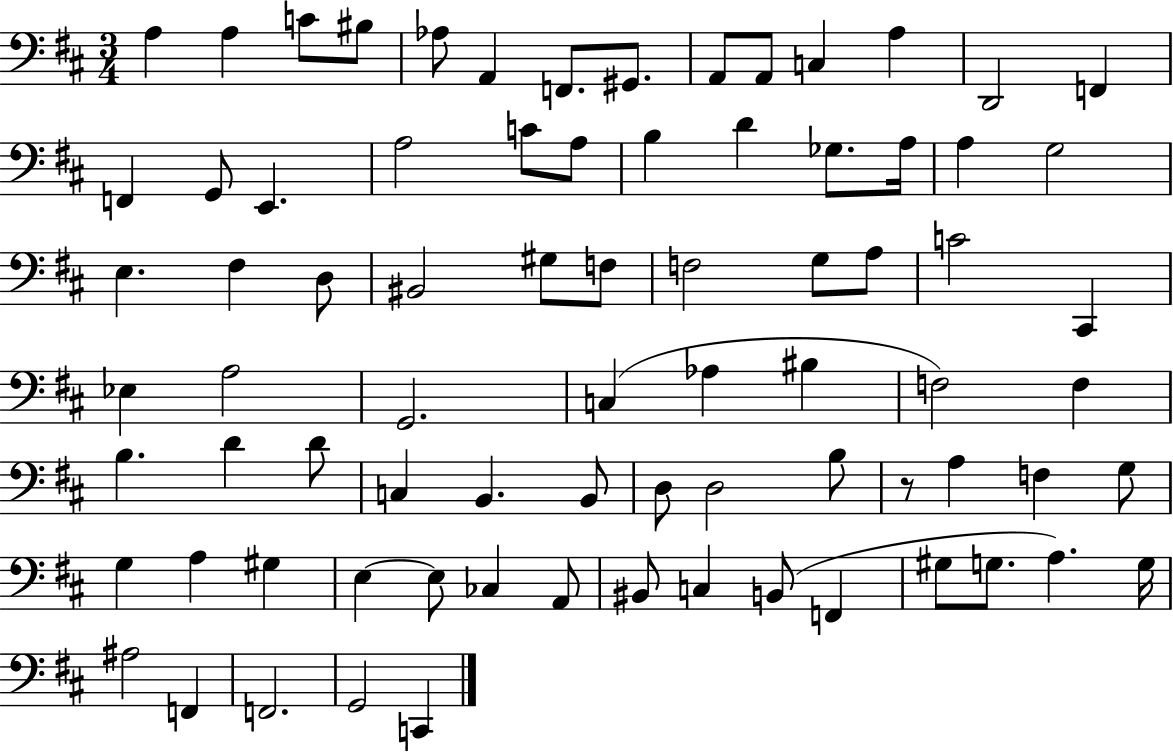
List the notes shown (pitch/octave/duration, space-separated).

A3/q A3/q C4/e B#3/e Ab3/e A2/q F2/e. G#2/e. A2/e A2/e C3/q A3/q D2/h F2/q F2/q G2/e E2/q. A3/h C4/e A3/e B3/q D4/q Gb3/e. A3/s A3/q G3/h E3/q. F#3/q D3/e B#2/h G#3/e F3/e F3/h G3/e A3/e C4/h C#2/q Eb3/q A3/h G2/h. C3/q Ab3/q B#3/q F3/h F3/q B3/q. D4/q D4/e C3/q B2/q. B2/e D3/e D3/h B3/e R/e A3/q F3/q G3/e G3/q A3/q G#3/q E3/q E3/e Cb3/q A2/e B#2/e C3/q B2/e F2/q G#3/e G3/e. A3/q. G3/s A#3/h F2/q F2/h. G2/h C2/q